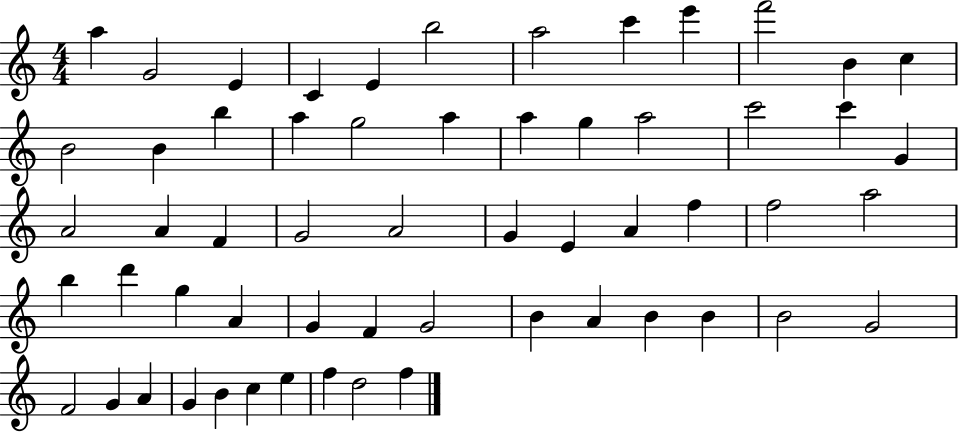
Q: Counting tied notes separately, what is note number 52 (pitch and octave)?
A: G4